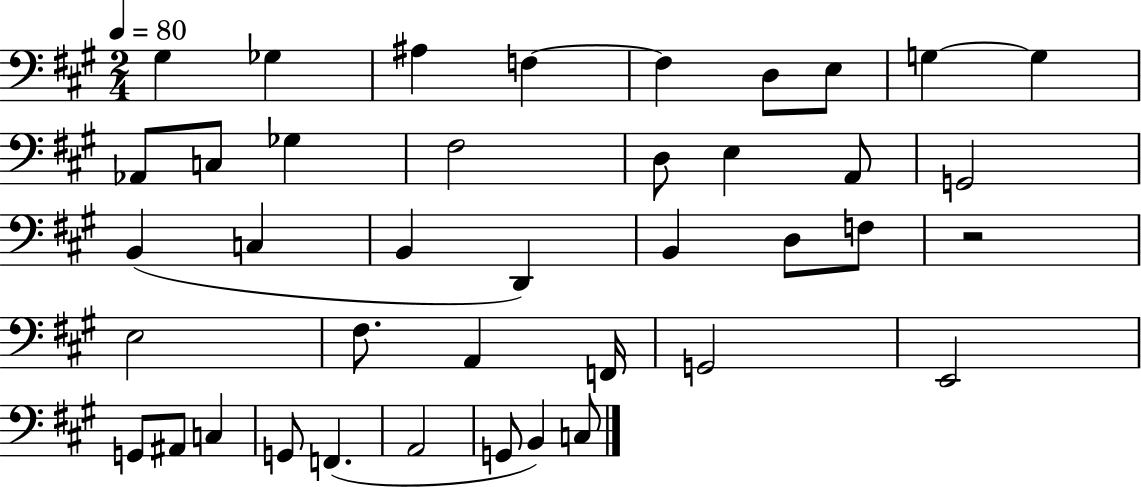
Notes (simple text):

G#3/q Gb3/q A#3/q F3/q F3/q D3/e E3/e G3/q G3/q Ab2/e C3/e Gb3/q F#3/h D3/e E3/q A2/e G2/h B2/q C3/q B2/q D2/q B2/q D3/e F3/e R/h E3/h F#3/e. A2/q F2/s G2/h E2/h G2/e A#2/e C3/q G2/e F2/q. A2/h G2/e B2/q C3/e